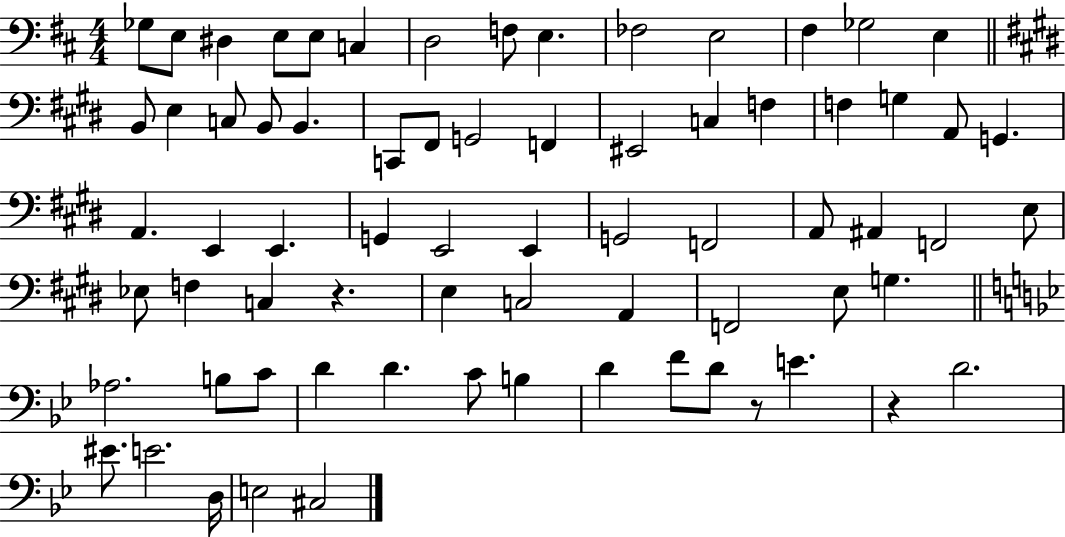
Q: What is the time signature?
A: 4/4